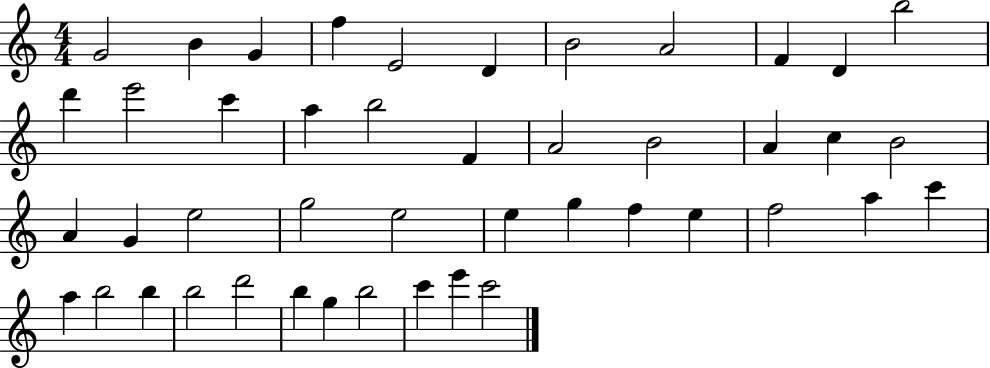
X:1
T:
M:4/4
L:1/8
K:C
G4 B2 G2 | f2 E4 D2 | B4 A4 | F2 D2 b4 |
d'2 e'4 c'2 | a2 b4 F2 | A4 B4 | A2 c2 B4 |
A2 G2 e4 | g4 e4 | e2 g2 f2 e2 | f4 a2 c'2 |
a2 b4 b2 | b4 d'4 | b2 g2 b4 | c'2 e'2 c'4 |]